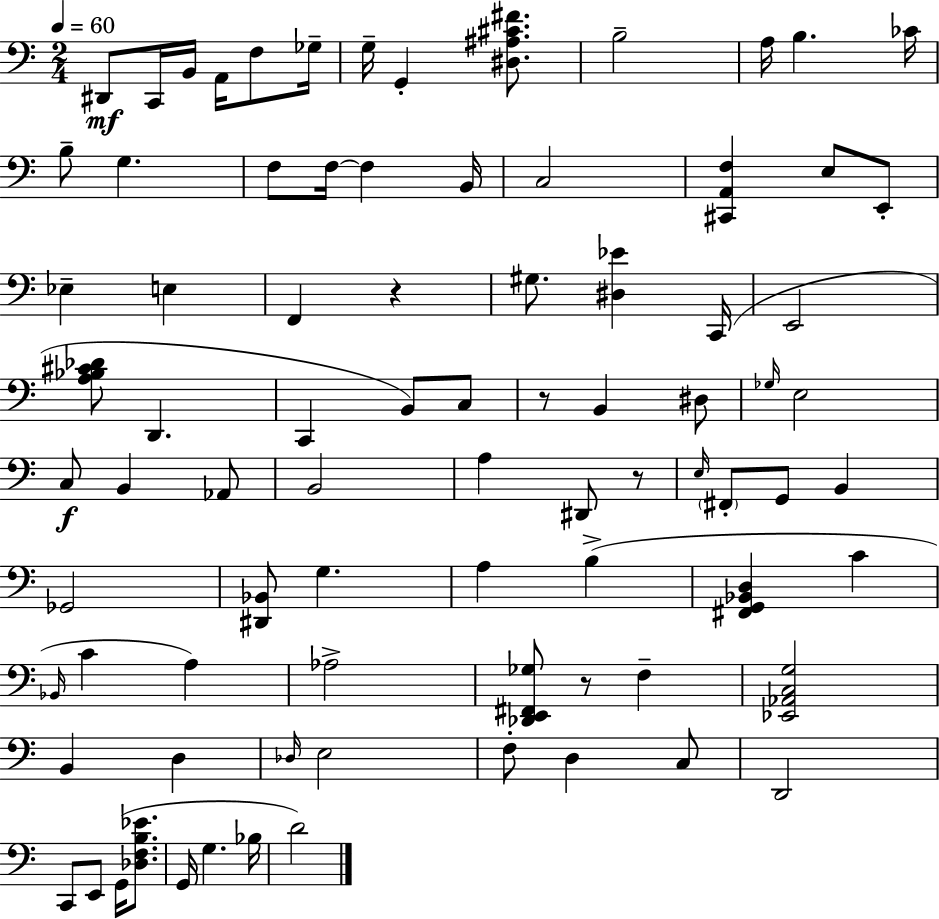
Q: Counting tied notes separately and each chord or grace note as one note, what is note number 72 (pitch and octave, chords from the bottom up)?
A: C2